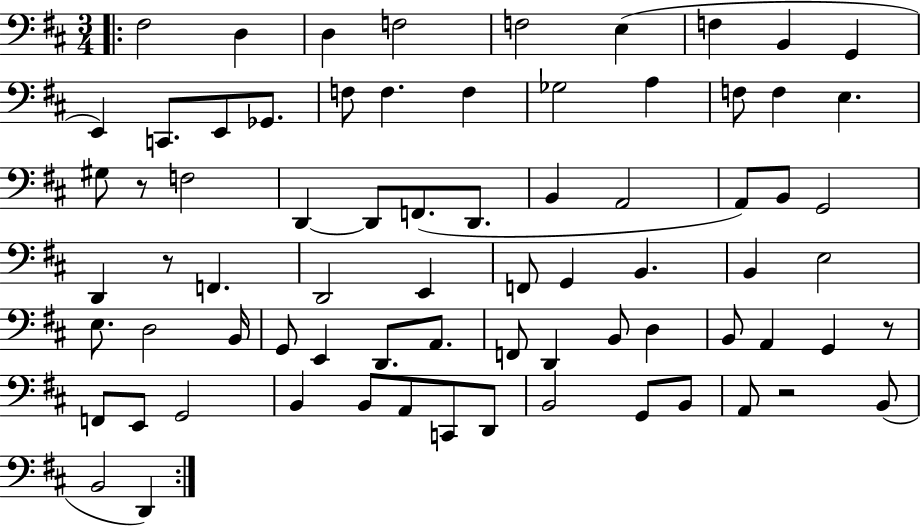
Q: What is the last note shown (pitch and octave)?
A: D2